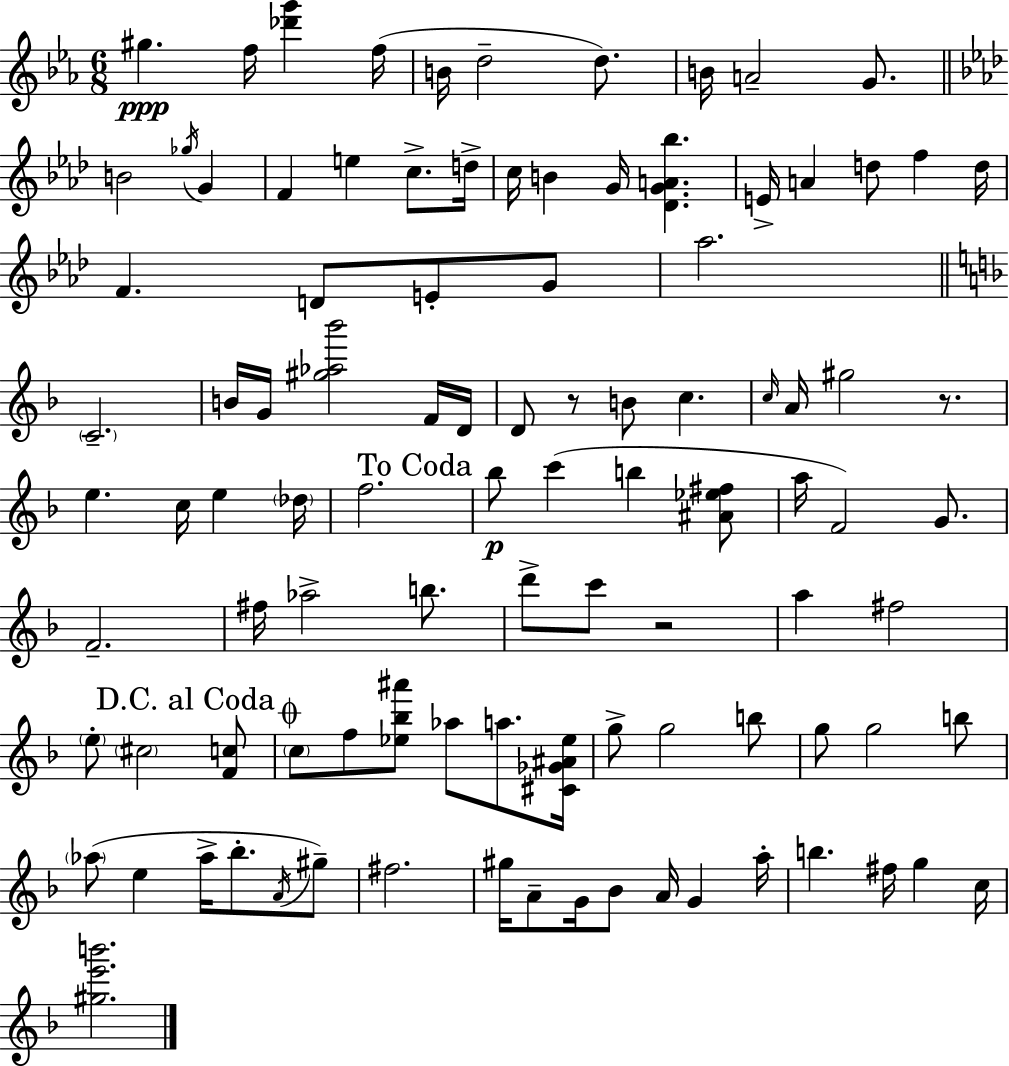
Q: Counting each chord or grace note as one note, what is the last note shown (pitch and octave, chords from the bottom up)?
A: [G#5,E6,B6]